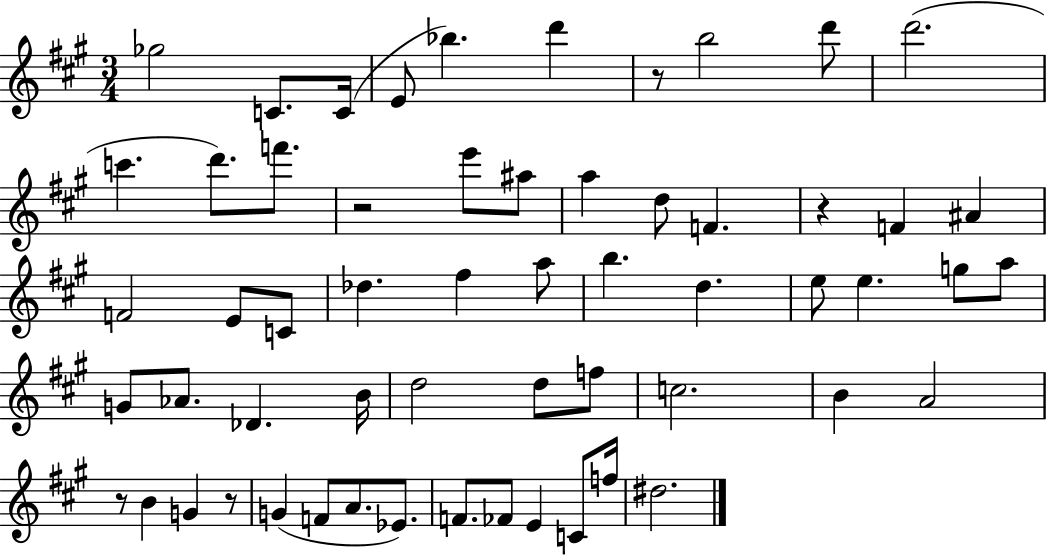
X:1
T:
M:3/4
L:1/8
K:A
_g4 =C3/2 (=C/2 | E _b3) d'2 | z b4 d' | (d'6 |
=c'3 d'3/2) =f'3/2 | z4 e' ^a | a2 d =F3 | z2 =F2 ^A2 |
=F4 E =C | _d3 f2 a | b3 d3 | e e3 =g a |
=G _A3/2 _D3 B/2 | d4 d =f | =c6 | B2 A4 |
z B2 =G2 z | (=G2 =F A3/2 _E3/2) | =F3/2 _F E2 =C =f/2 | ^d6 |]